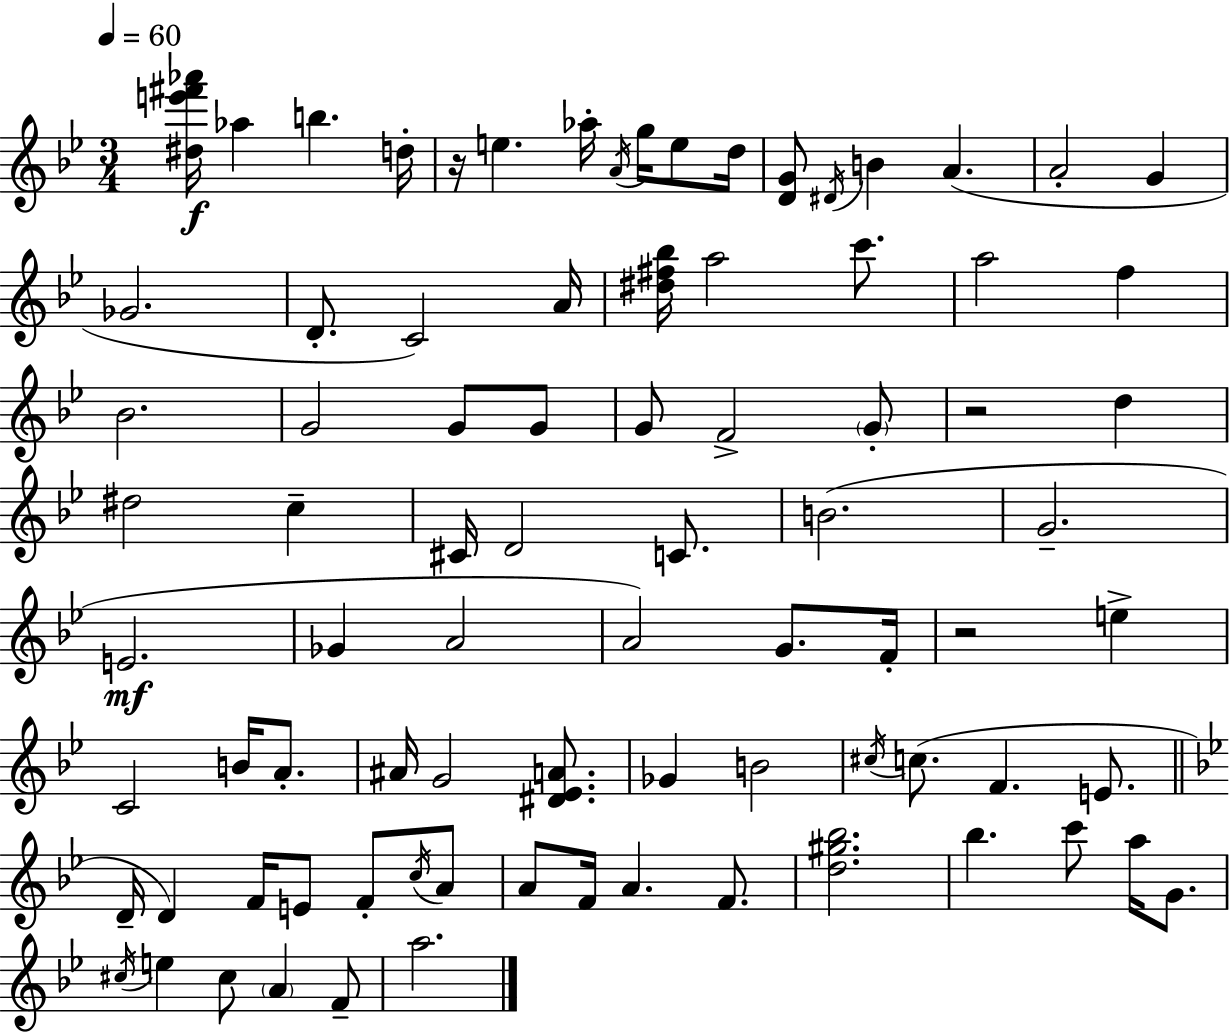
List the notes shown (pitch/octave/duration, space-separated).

[D#5,E6,F#6,Ab6]/s Ab5/q B5/q. D5/s R/s E5/q. Ab5/s {A4/s} G5/s E5/e D5/s [D4,G4]/e {D#4/s} B4/q A4/q. A4/h G4/q Gb4/h. D4/e. C4/h A4/s [D#5,F#5,Bb5]/s A5/h C6/e. A5/h F5/q Bb4/h. G4/h G4/e G4/e G4/e F4/h G4/e R/h D5/q D#5/h C5/q C#4/s D4/h C4/e. B4/h. G4/h. E4/h. Gb4/q A4/h A4/h G4/e. F4/s R/h E5/q C4/h B4/s A4/e. A#4/s G4/h [D#4,Eb4,A4]/e. Gb4/q B4/h {C#5/s} C5/e. F4/q. E4/e. D4/s D4/q F4/s E4/e F4/e {C5/s} A4/e A4/e F4/s A4/q. F4/e. [D5,G#5,Bb5]/h. Bb5/q. C6/e A5/s G4/e. {C#5/s} E5/q C#5/e A4/q F4/e A5/h.